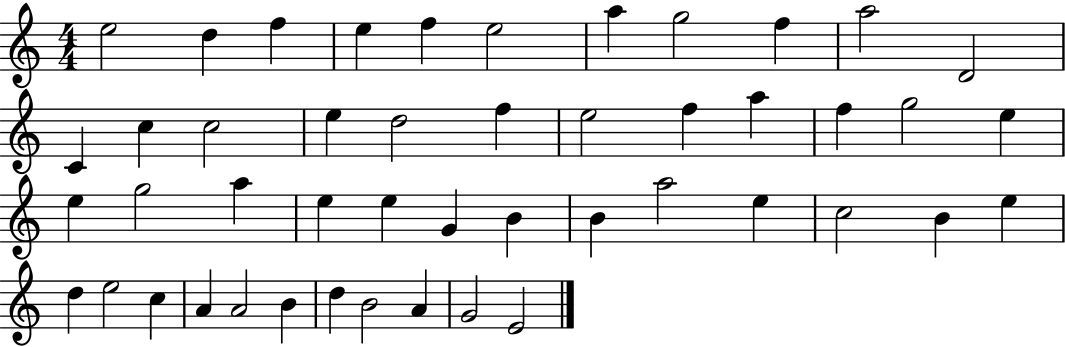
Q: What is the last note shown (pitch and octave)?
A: E4